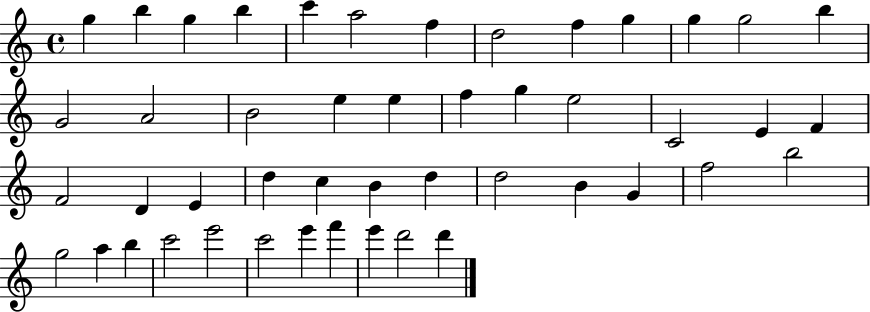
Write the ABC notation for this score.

X:1
T:
M:C
L:1/8
K:C
g2 b2 g2 b2 | c'2 a4 f2 | d4 f2 g2 | g2 g4 b2 |
G4 A4 | B4 e2 e2 | f2 g2 e4 | C4 E2 F2 |
F4 D2 E2 | d2 c2 B2 d2 | d4 B2 G2 | f4 b4 |
g4 a2 b2 | c'4 e'4 | c'4 e'2 f'2 | e'2 d'4 d'2 |]